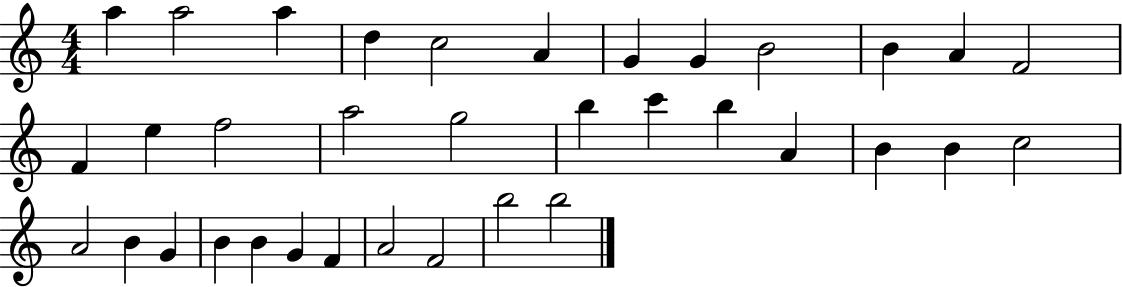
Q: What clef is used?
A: treble